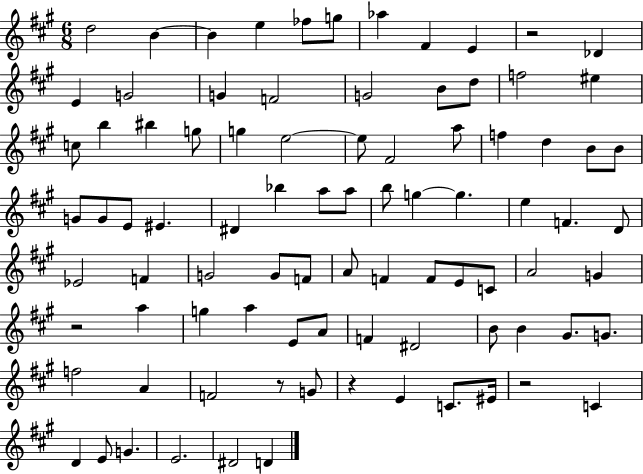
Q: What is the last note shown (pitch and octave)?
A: D4